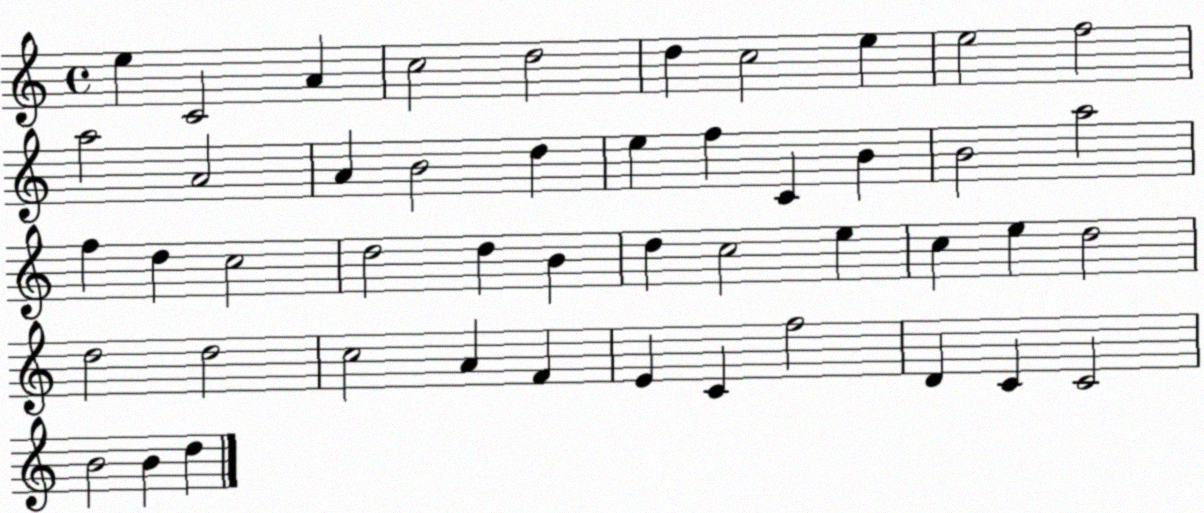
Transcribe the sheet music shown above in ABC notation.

X:1
T:
M:C
L:1/8
K:C
e2 C4 A2 | c4 d4 | d2 c4 e2 | e4 f4 |
a4 A4 | A2 B4 d2 | e2 f2 C2 B2 | B4 a4 |
f2 d2 c4 | d4 d2 B2 | d2 c4 e2 | c2 e2 d4 |
d4 d4 | c4 A2 F2 | E2 C2 f4 | D2 C2 C4 |
B4 B2 d2 |]